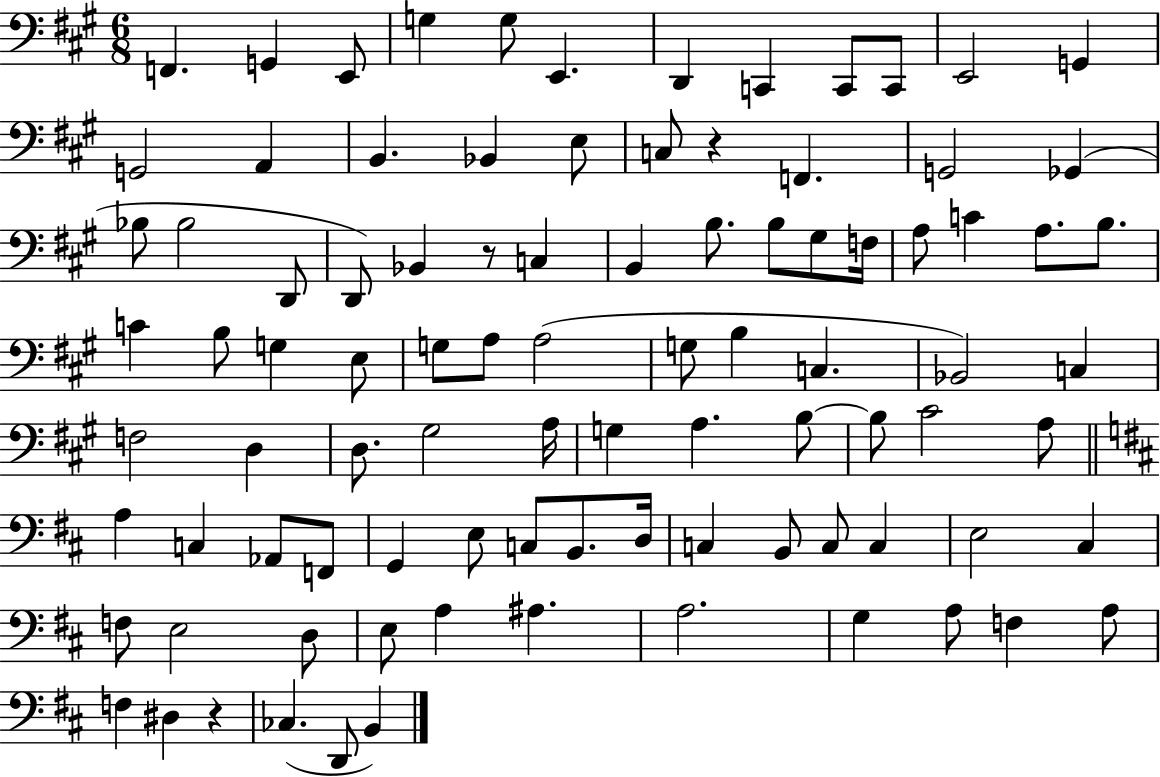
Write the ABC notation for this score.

X:1
T:
M:6/8
L:1/8
K:A clef=bass
=F,,3 =G,,2 E,, | =G,2 =G, E,,3 | D,,2 =C,,2 =C,, =C,, | E,,4 =G,,2 |
=G,,4 A,,2 | B,,3 _B,,2 E, | =C, z2 =F,,3 | =G,,4 (_G,,2 |
_B, _B,4 D,, | D,,) _B,,2 z =C,2 | B,,2 B,3/2 B, G, =F,/2 | A, =C2 A,3/2 B,3/2 |
=C2 B, =G,2 E, | =G, A, (A,4 | =G, B,2 =C,3 | _B,,4) =C,2 |
=F,4 D,2 | D,3/2 G,4 A,/2 | =G,2 A,3 B,- | B, C4 A, ||
K:D clef=bass
A,2 =C,2 _A,, =F,, | G,,2 E, =C, B,,3/2 D,/2 | =C,2 B,, =C, =C,2 | E,4 C,2 |
=F, E,4 D, | E, A,2 ^A,3 | A,6 | G,2 A, =F,2 A, |
=F,2 ^D,2 z2 | (_C,3 D,, B,,2) |]